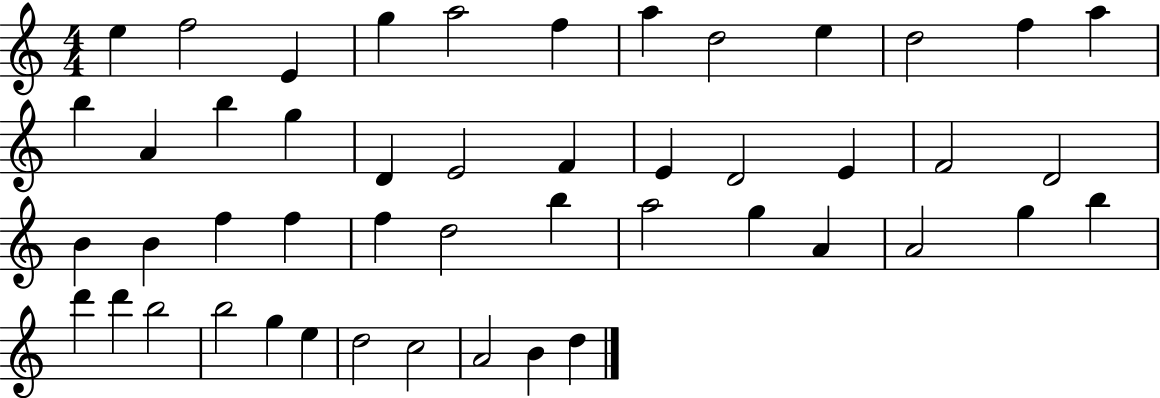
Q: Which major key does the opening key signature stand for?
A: C major